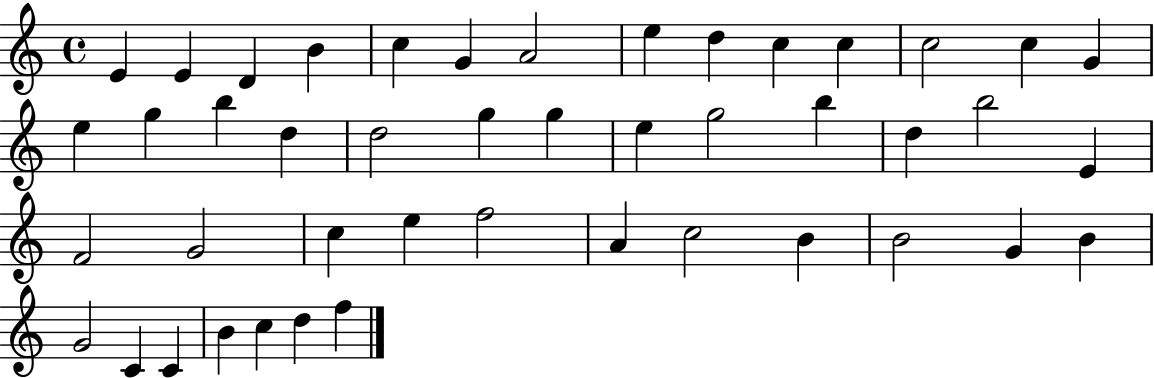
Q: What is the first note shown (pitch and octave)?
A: E4